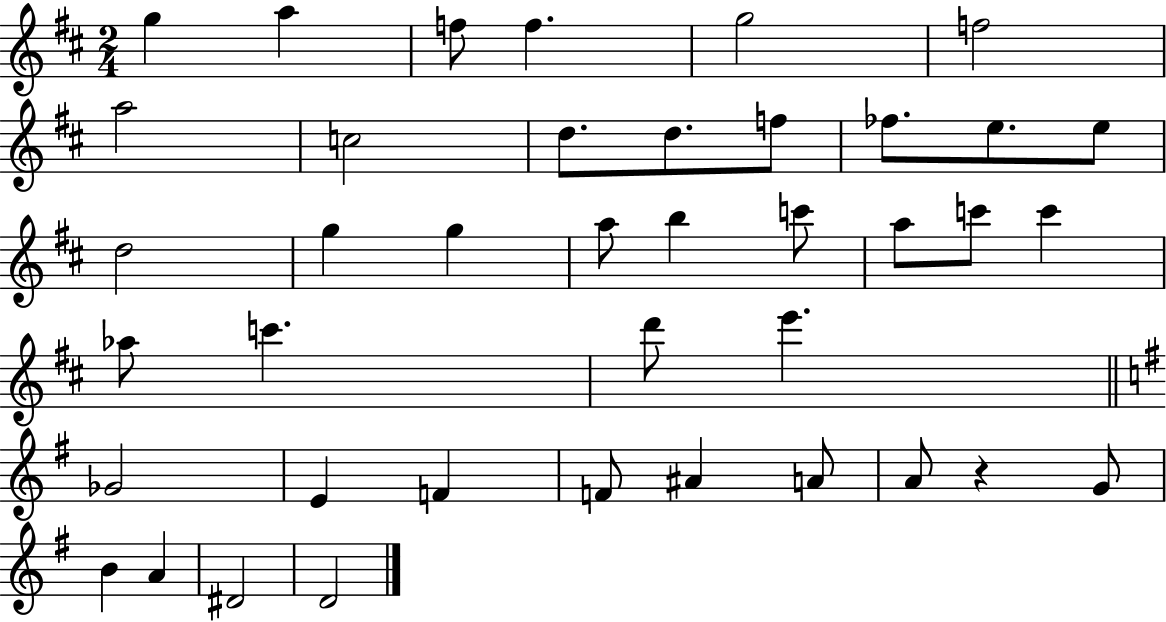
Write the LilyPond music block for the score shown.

{
  \clef treble
  \numericTimeSignature
  \time 2/4
  \key d \major
  g''4 a''4 | f''8 f''4. | g''2 | f''2 | \break a''2 | c''2 | d''8. d''8. f''8 | fes''8. e''8. e''8 | \break d''2 | g''4 g''4 | a''8 b''4 c'''8 | a''8 c'''8 c'''4 | \break aes''8 c'''4. | d'''8 e'''4. | \bar "||" \break \key g \major ges'2 | e'4 f'4 | f'8 ais'4 a'8 | a'8 r4 g'8 | \break b'4 a'4 | dis'2 | d'2 | \bar "|."
}